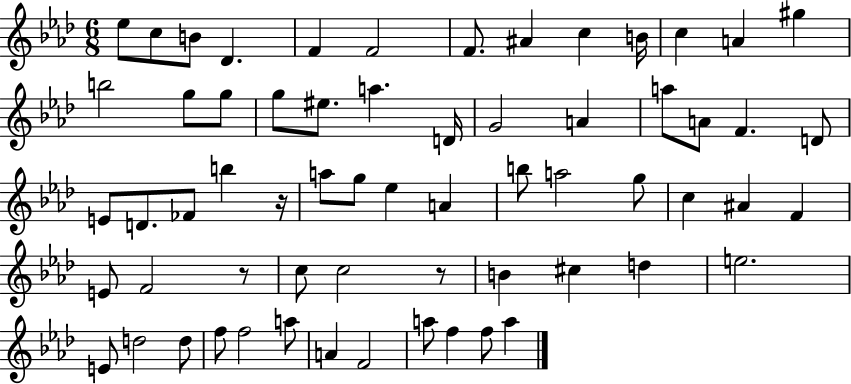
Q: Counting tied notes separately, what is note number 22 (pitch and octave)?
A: A4